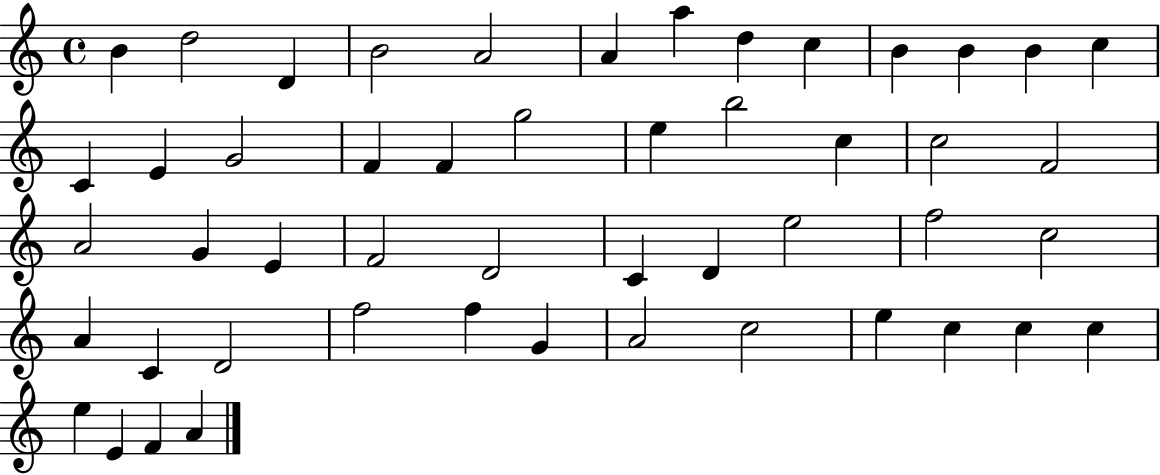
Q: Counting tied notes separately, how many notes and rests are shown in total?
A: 50